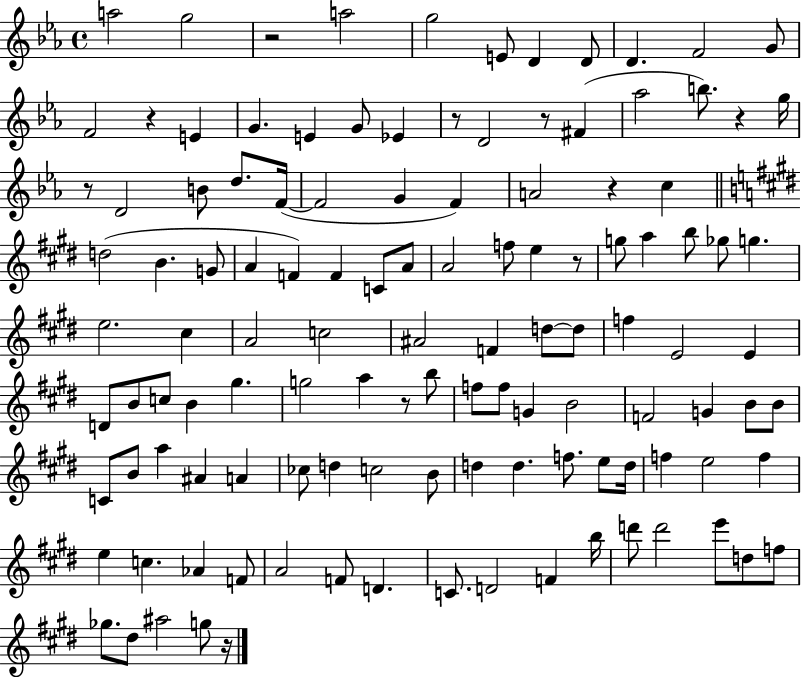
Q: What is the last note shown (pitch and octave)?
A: G5